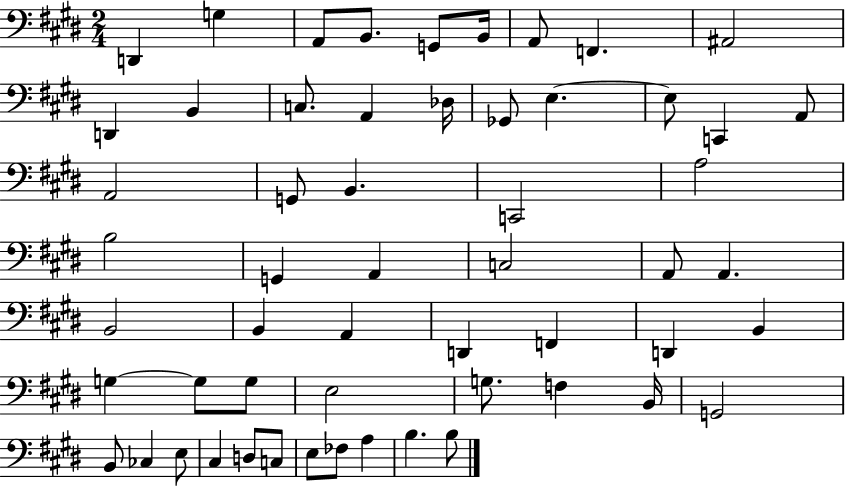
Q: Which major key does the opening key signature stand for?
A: E major